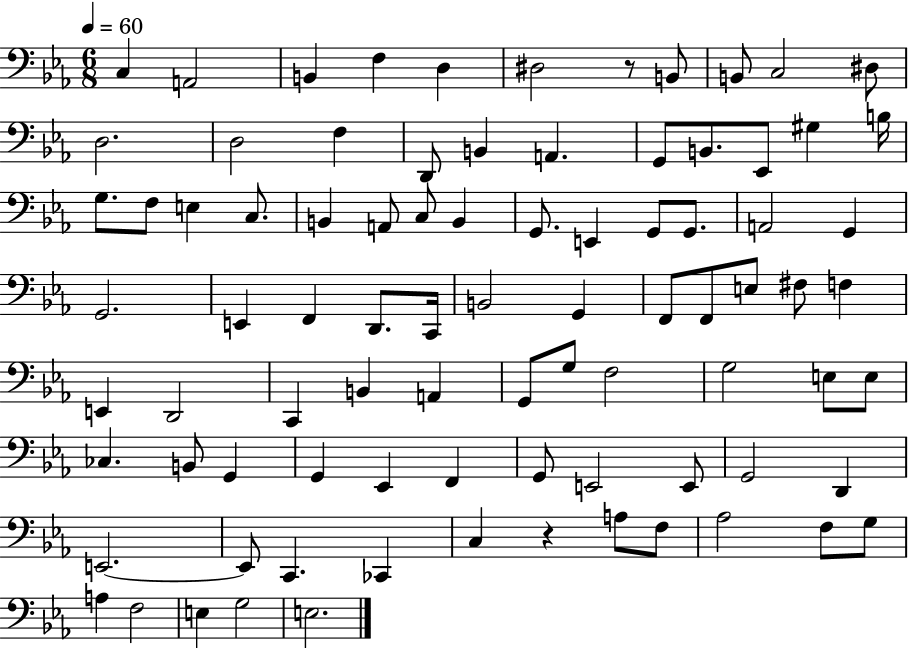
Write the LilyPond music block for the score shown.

{
  \clef bass
  \numericTimeSignature
  \time 6/8
  \key ees \major
  \tempo 4 = 60
  c4 a,2 | b,4 f4 d4 | dis2 r8 b,8 | b,8 c2 dis8 | \break d2. | d2 f4 | d,8 b,4 a,4. | g,8 b,8. ees,8 gis4 b16 | \break g8. f8 e4 c8. | b,4 a,8 c8 b,4 | g,8. e,4 g,8 g,8. | a,2 g,4 | \break g,2. | e,4 f,4 d,8. c,16 | b,2 g,4 | f,8 f,8 e8 fis8 f4 | \break e,4 d,2 | c,4 b,4 a,4 | g,8 g8 f2 | g2 e8 e8 | \break ces4. b,8 g,4 | g,4 ees,4 f,4 | g,8 e,2 e,8 | g,2 d,4 | \break e,2.~ | e,8 c,4. ces,4 | c4 r4 a8 f8 | aes2 f8 g8 | \break a4 f2 | e4 g2 | e2. | \bar "|."
}